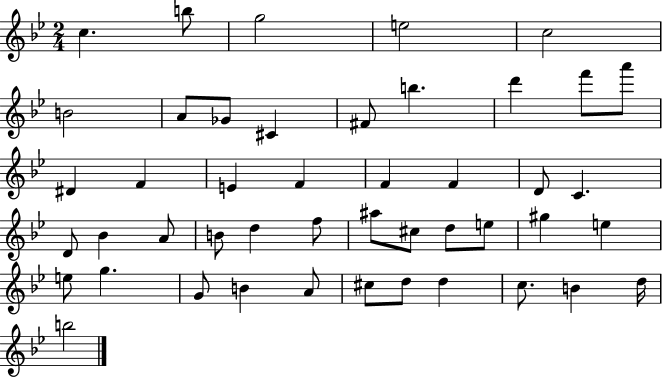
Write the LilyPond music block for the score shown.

{
  \clef treble
  \numericTimeSignature
  \time 2/4
  \key bes \major
  c''4. b''8 | g''2 | e''2 | c''2 | \break b'2 | a'8 ges'8 cis'4 | fis'8 b''4. | d'''4 f'''8 a'''8 | \break dis'4 f'4 | e'4 f'4 | f'4 f'4 | d'8 c'4. | \break d'8 bes'4 a'8 | b'8 d''4 f''8 | ais''8 cis''8 d''8 e''8 | gis''4 e''4 | \break e''8 g''4. | g'8 b'4 a'8 | cis''8 d''8 d''4 | c''8. b'4 d''16 | \break b''2 | \bar "|."
}